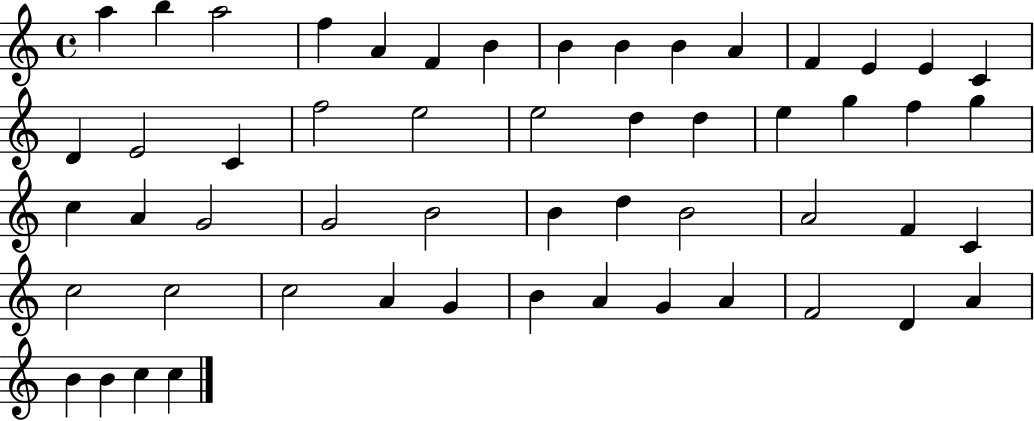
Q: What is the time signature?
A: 4/4